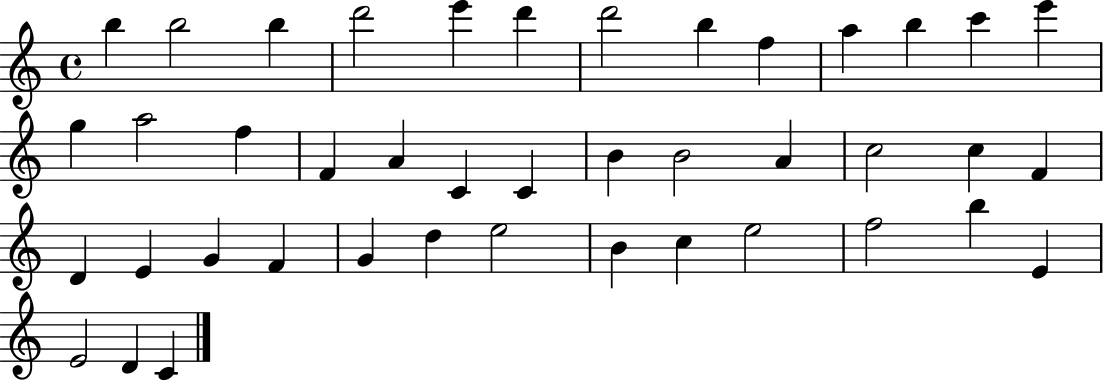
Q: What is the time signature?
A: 4/4